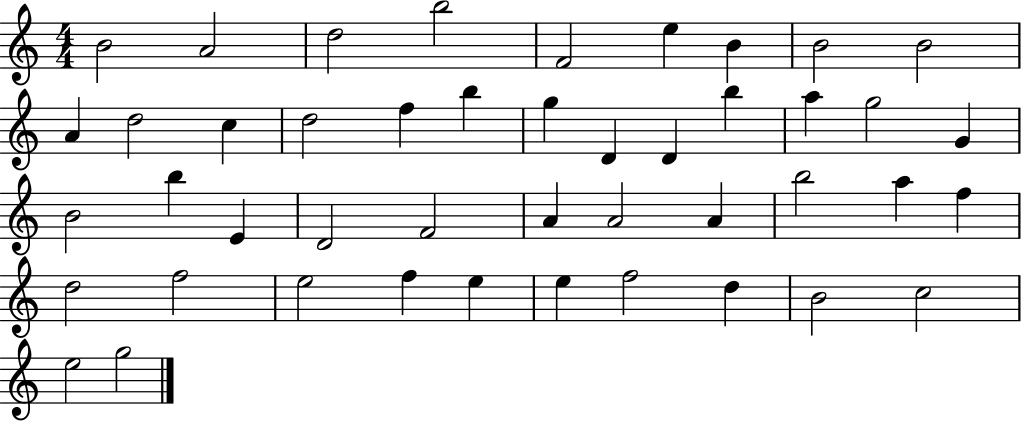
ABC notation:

X:1
T:
M:4/4
L:1/8
K:C
B4 A4 | d4 b4 | F4 e2 B2 | B4 B4 |
A2 d4 c2 | d4 f2 b2 | g2 D2 D2 b2 | a2 g4 G2 |
B4 b2 E2 | D4 F4 | A2 A4 A2 | b4 a2 f2 |
d4 f4 | e4 f2 e2 | e2 f4 d2 | B4 c4 |
e4 g4 |]